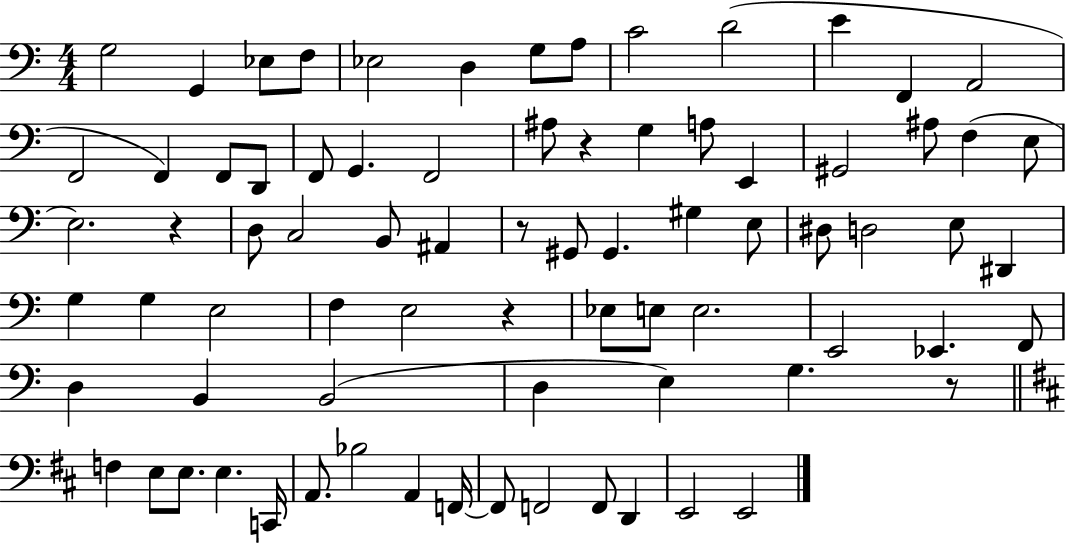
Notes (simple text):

G3/h G2/q Eb3/e F3/e Eb3/h D3/q G3/e A3/e C4/h D4/h E4/q F2/q A2/h F2/h F2/q F2/e D2/e F2/e G2/q. F2/h A#3/e R/q G3/q A3/e E2/q G#2/h A#3/e F3/q E3/e E3/h. R/q D3/e C3/h B2/e A#2/q R/e G#2/e G#2/q. G#3/q E3/e D#3/e D3/h E3/e D#2/q G3/q G3/q E3/h F3/q E3/h R/q Eb3/e E3/e E3/h. E2/h Eb2/q. F2/e D3/q B2/q B2/h D3/q E3/q G3/q. R/e F3/q E3/e E3/e. E3/q. C2/s A2/e. Bb3/h A2/q F2/s F2/e F2/h F2/e D2/q E2/h E2/h